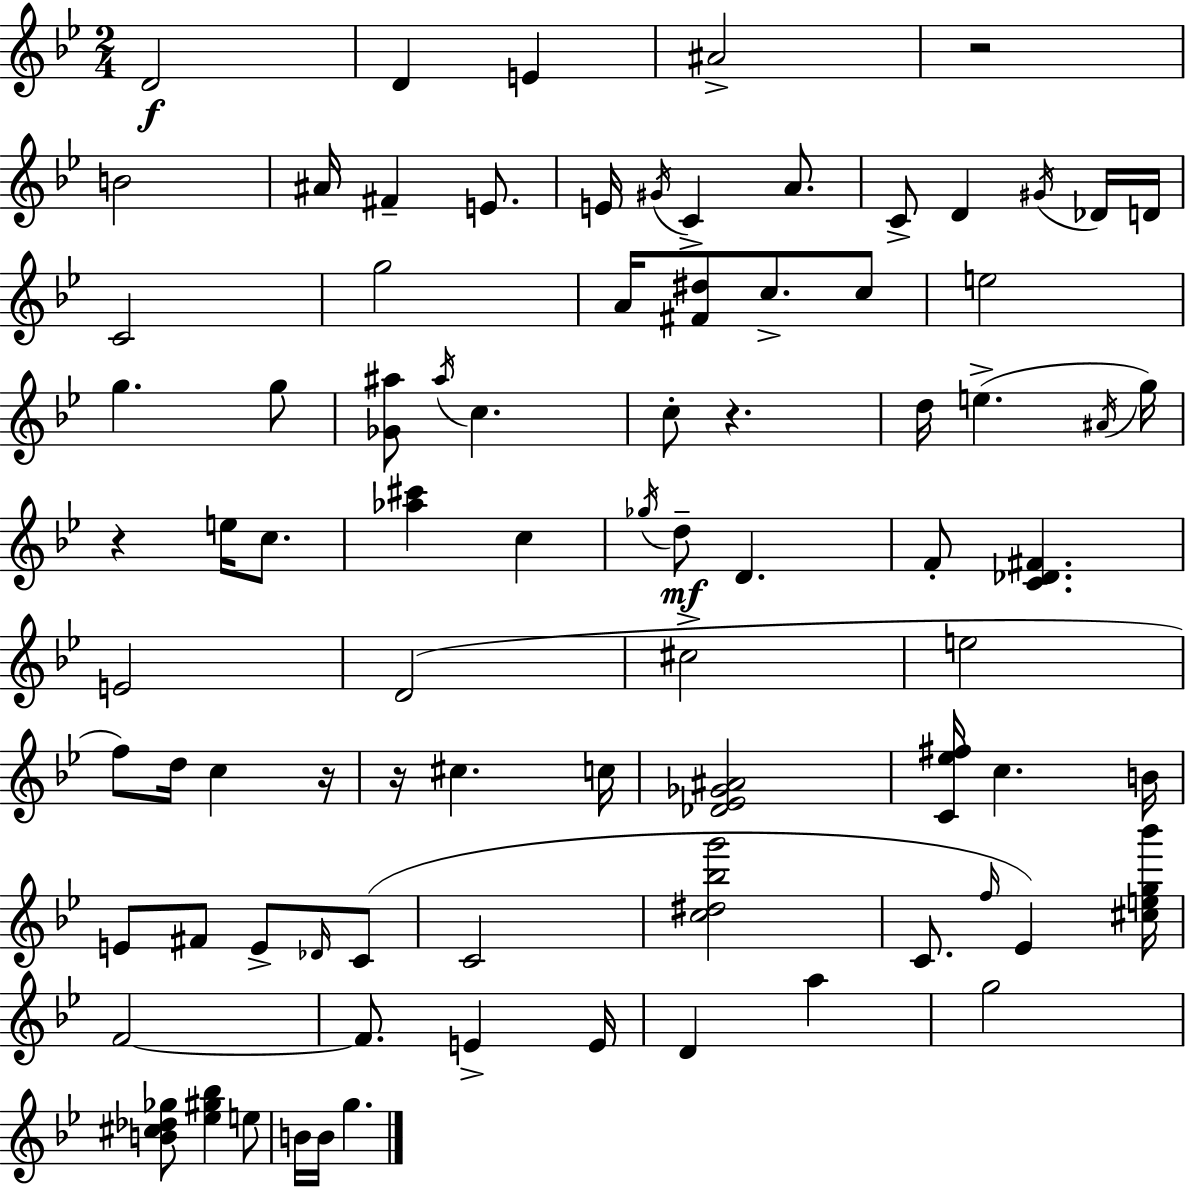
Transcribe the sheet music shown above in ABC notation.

X:1
T:
M:2/4
L:1/8
K:Bb
!f!D4 | D2 =E2 | !accent!^A4 | z4 |
=B4 | ^A/2 !tenuto!^F2 =E3/2 | =E/2 {/^G/2} !accent!C2 A3/2 | !accent!C D2 {/^G/2} _D/2 =D/2 |
C4 | g4 | A/2 [^F^d] !accent!c3/2 c | =e4 |
g3 g | [_G^a] {/^a/2} c3 | .c z3 | d/2 (!accent!=e3 {/^A/2} g/2) |
z2 =e/2 c3/2 | [_a^c']2 =c2 | {/_g/2} !mf!!tenuto!d D3 | .F [C_D^F]3 |
=E4 | (D4 | !accent!^c4 | =e4 |
f) d/2 c2 z/2 | z/2 ^c3 =c/2 | [_DE_G^A]4 | [Ce^f]/2 c3 =B/2 |
=E ^F !accent!=E {_D/2} (C | C4 | [c^dbg']4 | C3/2 {f/2} E2) [^c=egb']/2 |
F4- | F3/2 !accent!=E2 =E/2 | D2 a2 | g4 |
[=B^c_d_g] [e^g_b]2 =e | =B/2 =B/2 g3 |]